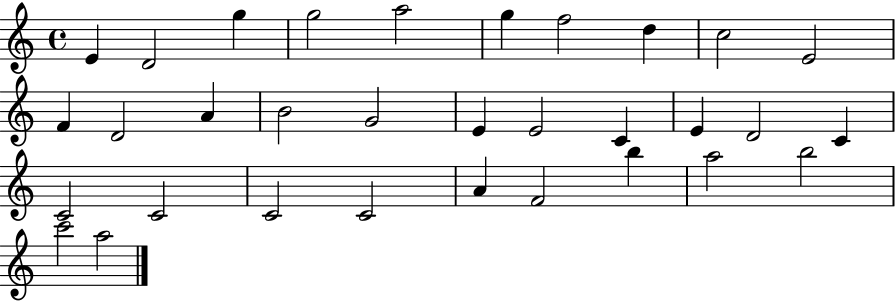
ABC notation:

X:1
T:
M:C
L:1/8
K:C
E2 D4 g2 | g4 a4 | g2 f4 d2 | c4 E4 |
F2 D4 A2 | B4 G4 | E2 E4 C2 | E2 D4 C2 |
C4 C4 | C4 C4 | A2 F4 b2 | a4 b4 |
c'4 a4 |]